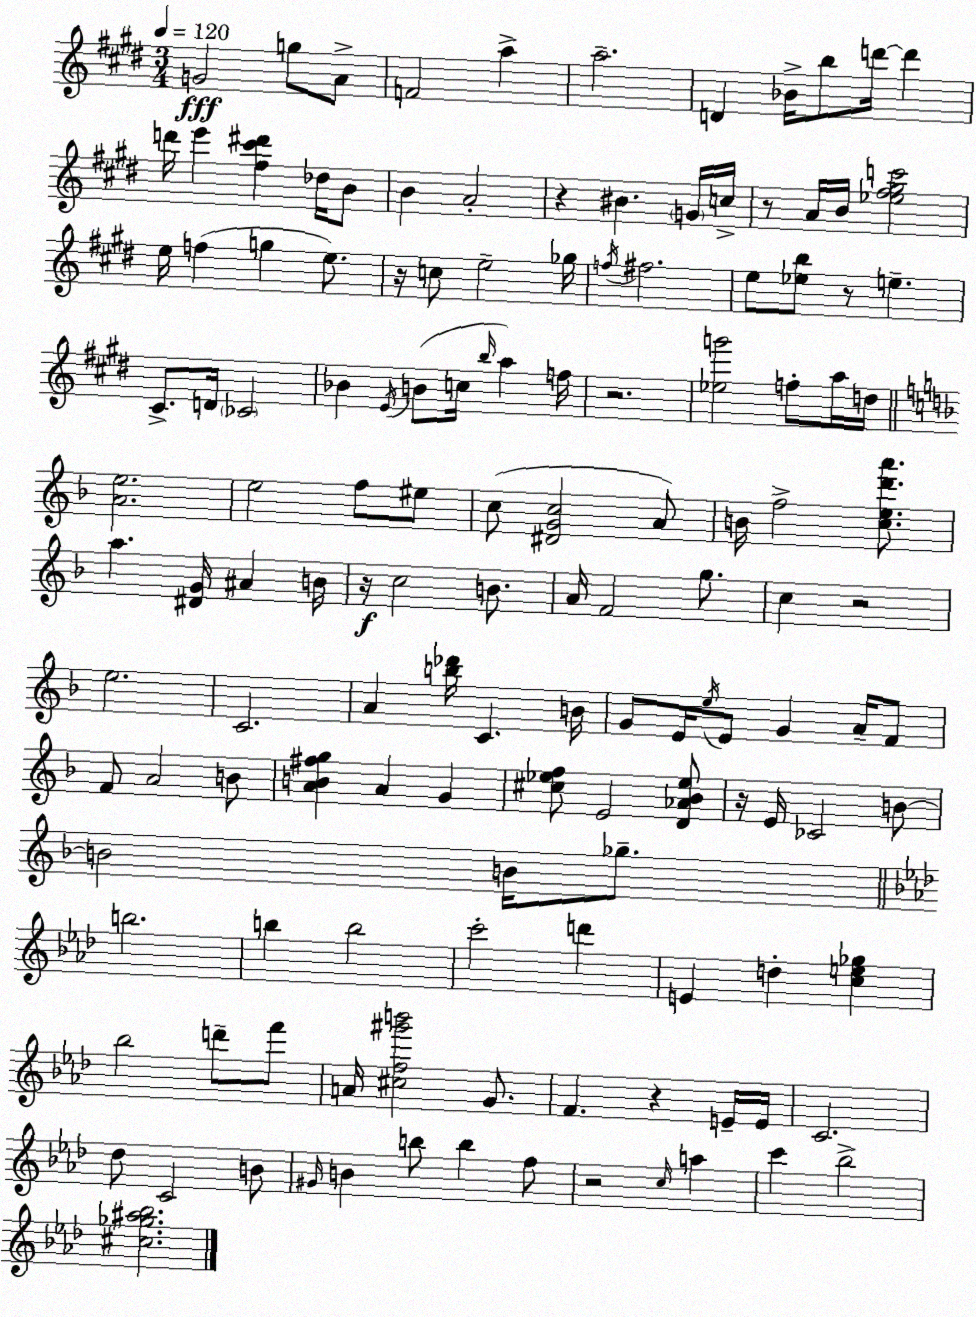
X:1
T:
M:3/4
L:1/8
Q:1/4=120
K:E
!fff!=G4 =g !accent!A | =F4 !accent!a2 | !tenuto!a6 | =D2 !accent!_B/2 =b =d'/2- =d'2 |
=d'/2 e'2 [fc'^d']2 _d/2 B | B2 .A4 | z2 ^B3 =G/2 !accent!=c/2 | z A/2 B/2 [_efg=c']4 |
e/2 (=f2 =g2 e3/2) | z/2 =c !tenuto!e4 _g/2 | {/=f/2} ^f6 | e [_eb] z !tenuto!=e3 |
!accent!C3/2 =D/2 _C4 | _B2 {/E/2} (=B =c/2 {=b/2} a2) =f/2 | z6 | [_e=g']4 .=f a/2 =d/2 ||
K:F
[Ae]6 | e4 f ^e | (c [^DGc]4 A) | =B/2 !accent!f4 [ced'a']3/2 |
a3 [^DG]/2 ^A2 =B/2 | !f!z/2 c4 =B3/2 | A/2 F4 g3/2 | c2 z4 |
e6 | C6 | A2 [=b_d']/2 C3 =B/2 | G E/2 {/e/2} E G2 !tenuto!A/2 F |
F A4 =B | [A=B^fg]2 A2 G2 | [^c_ef] =E4 [D_AB_e] | z/2 E/2 _C4 =B- |
=B4 =B/2 !tenuto!_g3/2 ||
K:Ab
=b6 | =b2 =b4 | .c'4 =d'2 | =E2 .=d2 [c=e_g]2 |
b4 !tenuto!=d' f' | =A/2 [^cf^g'=b']4 =G3/2 | F3 z2 !tenuto!=E/2 =E/2 | C6 |
d C4 =B | {^G/2} =B2 =b =b2 f | z4 {c/2} =a2 | c'2 !accent!b4 |
[^c_g^ab]6 |]